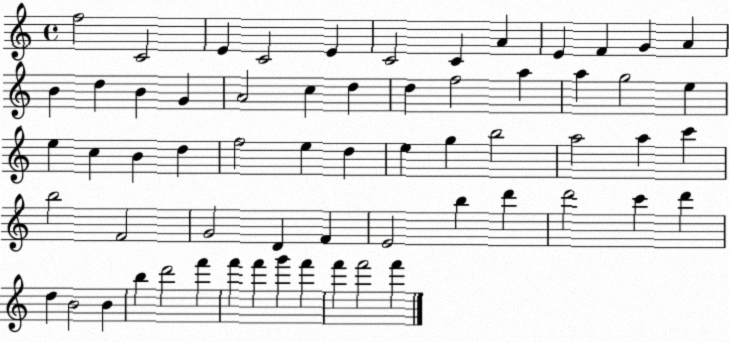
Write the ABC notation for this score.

X:1
T:
M:C
L:1/8
K:C
f4 C4 | E2 C4 E2 | C4 C2 A2 | E2 F2 G2 A2 |
B2 d2 B2 G2 | A4 c2 d2 | d2 f4 a2 | a2 g4 e2 |
e2 c2 B2 d2 | f4 e2 d2 | e2 g2 b4 | a4 a2 c'2 |
b4 F4 | G4 D2 F2 | E4 b2 d'2 | d'4 c'2 d'2 |
d2 B4 B2 | b2 d'4 f'2 | f'2 f'2 g'2 f'2 | f'2 f'4 f'2 |]